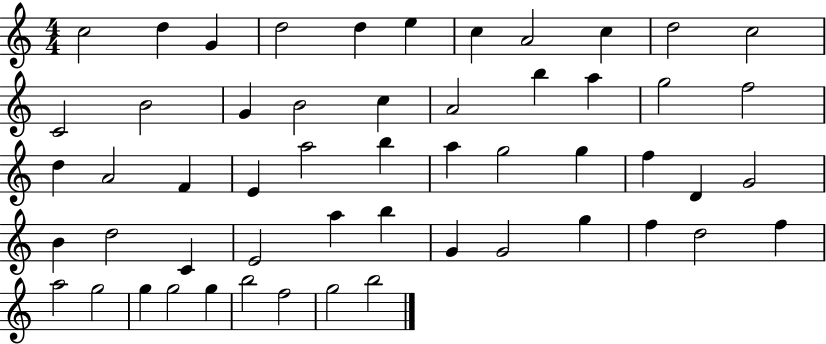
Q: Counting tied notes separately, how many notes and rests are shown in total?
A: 54